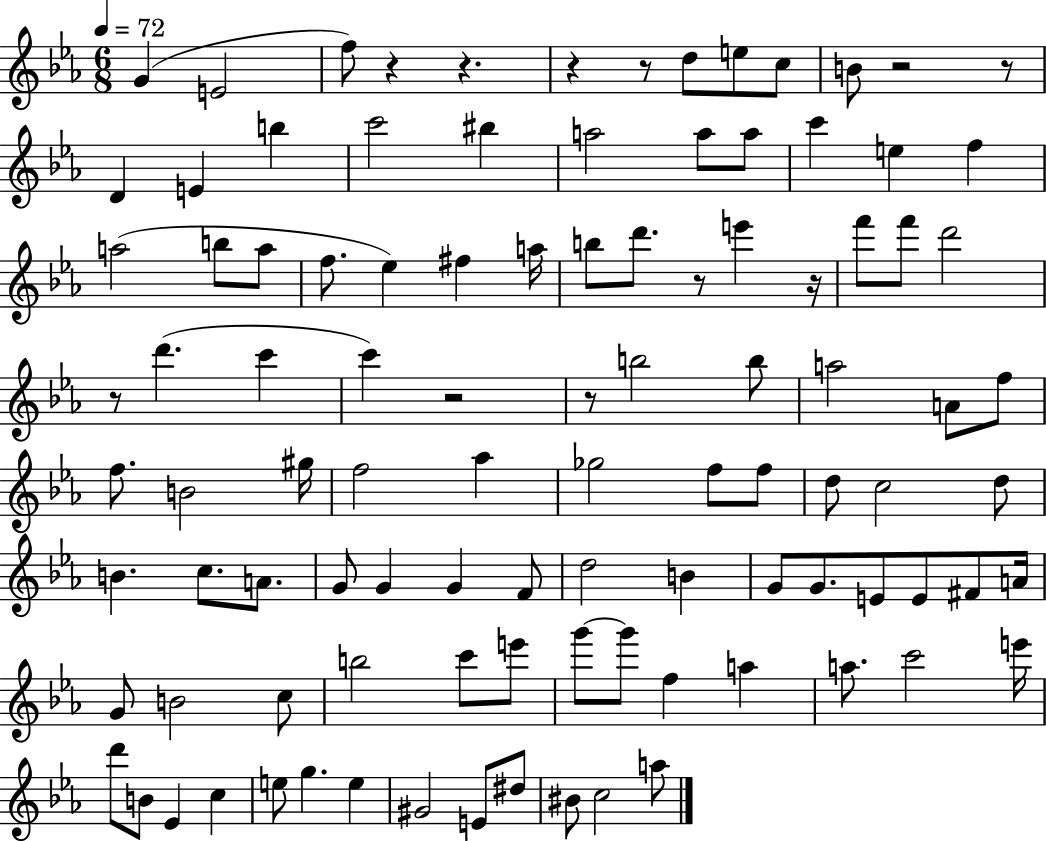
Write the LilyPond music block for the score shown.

{
  \clef treble
  \numericTimeSignature
  \time 6/8
  \key ees \major
  \tempo 4 = 72
  g'4( e'2 | f''8) r4 r4. | r4 r8 d''8 e''8 c''8 | b'8 r2 r8 | \break d'4 e'4 b''4 | c'''2 bis''4 | a''2 a''8 a''8 | c'''4 e''4 f''4 | \break a''2( b''8 a''8 | f''8. ees''4) fis''4 a''16 | b''8 d'''8. r8 e'''4 r16 | f'''8 f'''8 d'''2 | \break r8 d'''4.( c'''4 | c'''4) r2 | r8 b''2 b''8 | a''2 a'8 f''8 | \break f''8. b'2 gis''16 | f''2 aes''4 | ges''2 f''8 f''8 | d''8 c''2 d''8 | \break b'4. c''8. a'8. | g'8 g'4 g'4 f'8 | d''2 b'4 | g'8 g'8. e'8 e'8 fis'8 a'16 | \break g'8 b'2 c''8 | b''2 c'''8 e'''8 | g'''8~ g'''8 f''4 a''4 | a''8. c'''2 e'''16 | \break d'''8 b'8 ees'4 c''4 | e''8 g''4. e''4 | gis'2 e'8 dis''8 | bis'8 c''2 a''8 | \break \bar "|."
}